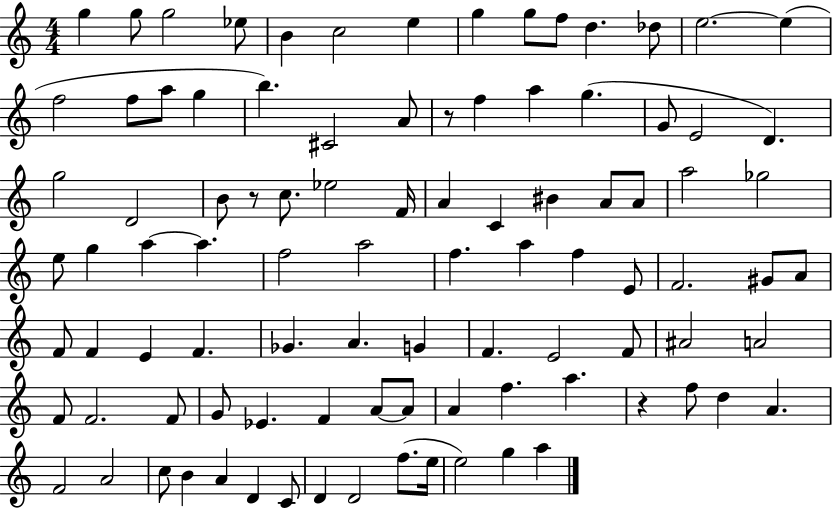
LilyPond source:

{
  \clef treble
  \numericTimeSignature
  \time 4/4
  \key c \major
  g''4 g''8 g''2 ees''8 | b'4 c''2 e''4 | g''4 g''8 f''8 d''4. des''8 | e''2.~ e''4( | \break f''2 f''8 a''8 g''4 | b''4.) cis'2 a'8 | r8 f''4 a''4 g''4.( | g'8 e'2 d'4.) | \break g''2 d'2 | b'8 r8 c''8. ees''2 f'16 | a'4 c'4 bis'4 a'8 a'8 | a''2 ges''2 | \break e''8 g''4 a''4~ a''4. | f''2 a''2 | f''4. a''4 f''4 e'8 | f'2. gis'8 a'8 | \break f'8 f'4 e'4 f'4. | ges'4. a'4. g'4 | f'4. e'2 f'8 | ais'2 a'2 | \break f'8 f'2. f'8 | g'8 ees'4. f'4 a'8~ a'8 | a'4 f''4. a''4. | r4 f''8 d''4 a'4. | \break f'2 a'2 | c''8 b'4 a'4 d'4 c'8 | d'4 d'2 f''8.( e''16 | e''2) g''4 a''4 | \break \bar "|."
}